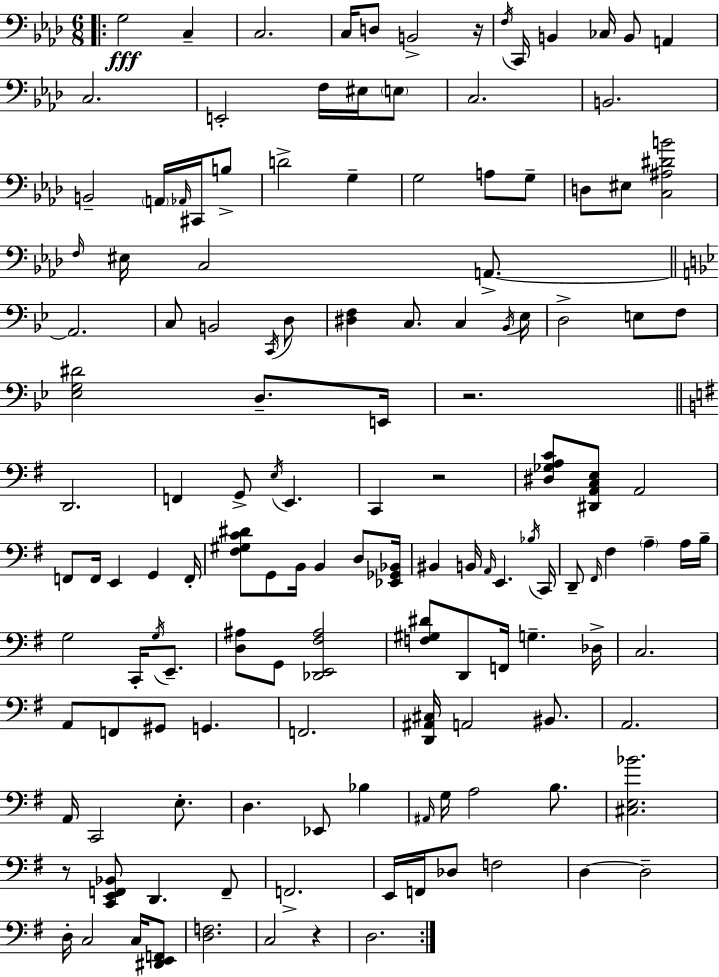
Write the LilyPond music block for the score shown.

{
  \clef bass
  \numericTimeSignature
  \time 6/8
  \key aes \major
  \repeat volta 2 { \bar ".|:" g2\fff c4-- | c2. | c16 d8 b,2-> r16 | \acciaccatura { f16 } c,16 b,4 ces16 b,8 a,4 | \break c2. | e,2-. f16 eis16 \parenthesize e8 | c2. | b,2. | \break b,2-- \parenthesize a,16 \grace { aes,16 } cis,16 b8-> | d'2-> g4-- | g2 a8 g8-- | d8 eis8 <c ais dis' b'>2 | \break \grace { f16 } eis16 c2 a,8.->~ | \bar "||" \break \key bes \major a,2. | c8 b,2 \acciaccatura { c,16 } d8 | <dis f>4 c8. c4 \acciaccatura { bes,16 } ees16 | d2-> e8 f8 | \break <ees g dis'>2 d8.-- e,16 | r2. | \bar "||" \break \key e \minor d,2. | f,4 g,8-> \acciaccatura { e16 } e,4. | c,4 r2 | <dis ges a c'>8 <dis, a, c e>8 a,2 | \break f,8 f,16 e,4 g,4 f,16-. | <fis gis c' dis'>8 g,8 b,16 b,4 d8 <ees, ges, bes,>16 | bis,4 b,16 \grace { a,16 } e,4. \acciaccatura { bes16 } c,16 | d,8-- \grace { fis,16 } fis4 \parenthesize a4-- a16 b16-- | \break g2 c,16-. \acciaccatura { g16 } e,8.-- | <d ais>8 g,8 <des, e, fis ais>2 | <f gis dis'>8 d,8 f,16 g4.-- des16-> | c2. | \break a,8 f,8 gis,8 g,4. | f,2. | <d, ais, cis>16 a,2 bis,8. | a,2. | \break a,16 c,2 e8.-. | d4. ees,8 bes4 | \grace { ais,16 } g16 a2 b8. | <cis e bes'>2. | \break r8 <c, e, f, bes,>8 d,4. f,8-- | f,2.-> | e,16 f,16 des8 f2 | d4~ d2-- | \break d16-. c2 c16 <dis, e, f,>8 | <d f>2. | c2 r4 | d2. | \break }
}